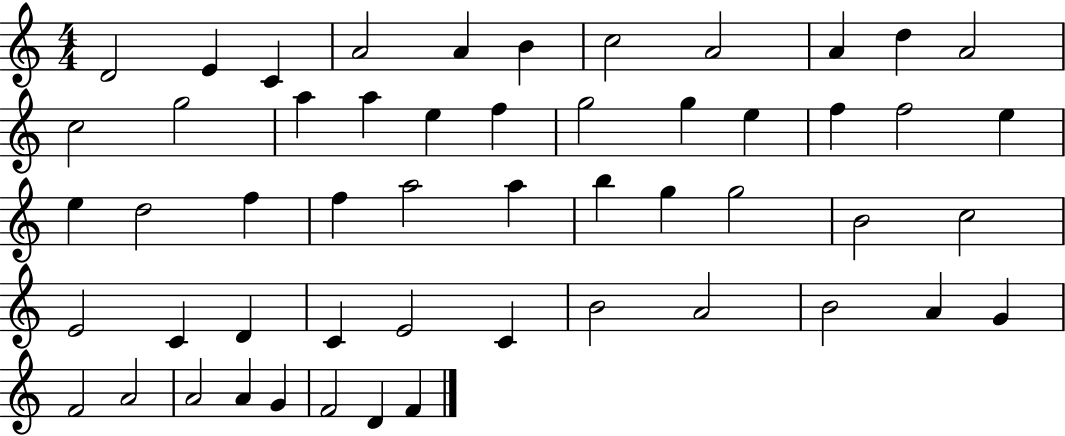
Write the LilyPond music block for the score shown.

{
  \clef treble
  \numericTimeSignature
  \time 4/4
  \key c \major
  d'2 e'4 c'4 | a'2 a'4 b'4 | c''2 a'2 | a'4 d''4 a'2 | \break c''2 g''2 | a''4 a''4 e''4 f''4 | g''2 g''4 e''4 | f''4 f''2 e''4 | \break e''4 d''2 f''4 | f''4 a''2 a''4 | b''4 g''4 g''2 | b'2 c''2 | \break e'2 c'4 d'4 | c'4 e'2 c'4 | b'2 a'2 | b'2 a'4 g'4 | \break f'2 a'2 | a'2 a'4 g'4 | f'2 d'4 f'4 | \bar "|."
}